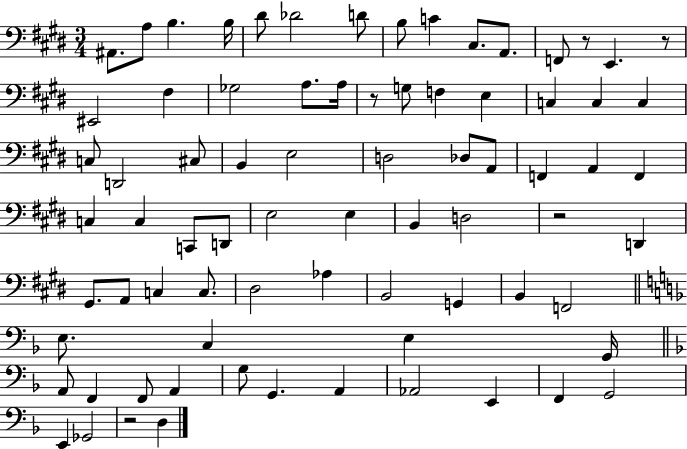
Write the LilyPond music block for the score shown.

{
  \clef bass
  \numericTimeSignature
  \time 3/4
  \key e \major
  ais,8. a8 b4. b16 | dis'8 des'2 d'8 | b8 c'4 cis8. a,8. | f,8 r8 e,4. r8 | \break eis,2 fis4 | ges2 a8. a16 | r8 g8 f4 e4 | c4 c4 c4 | \break c8 d,2 cis8 | b,4 e2 | d2 des8 a,8 | f,4 a,4 f,4 | \break c4 c4 c,8 d,8 | e2 e4 | b,4 d2 | r2 d,4 | \break gis,8. a,8 c4 c8. | dis2 aes4 | b,2 g,4 | b,4 f,2 | \break \bar "||" \break \key d \minor e8. c4 e4 g,16 | \bar "||" \break \key f \major a,8 f,4 f,8 a,4 | g8 g,4. a,4 | aes,2 e,4 | f,4 g,2 | \break e,4 ges,2 | r2 d4 | \bar "|."
}